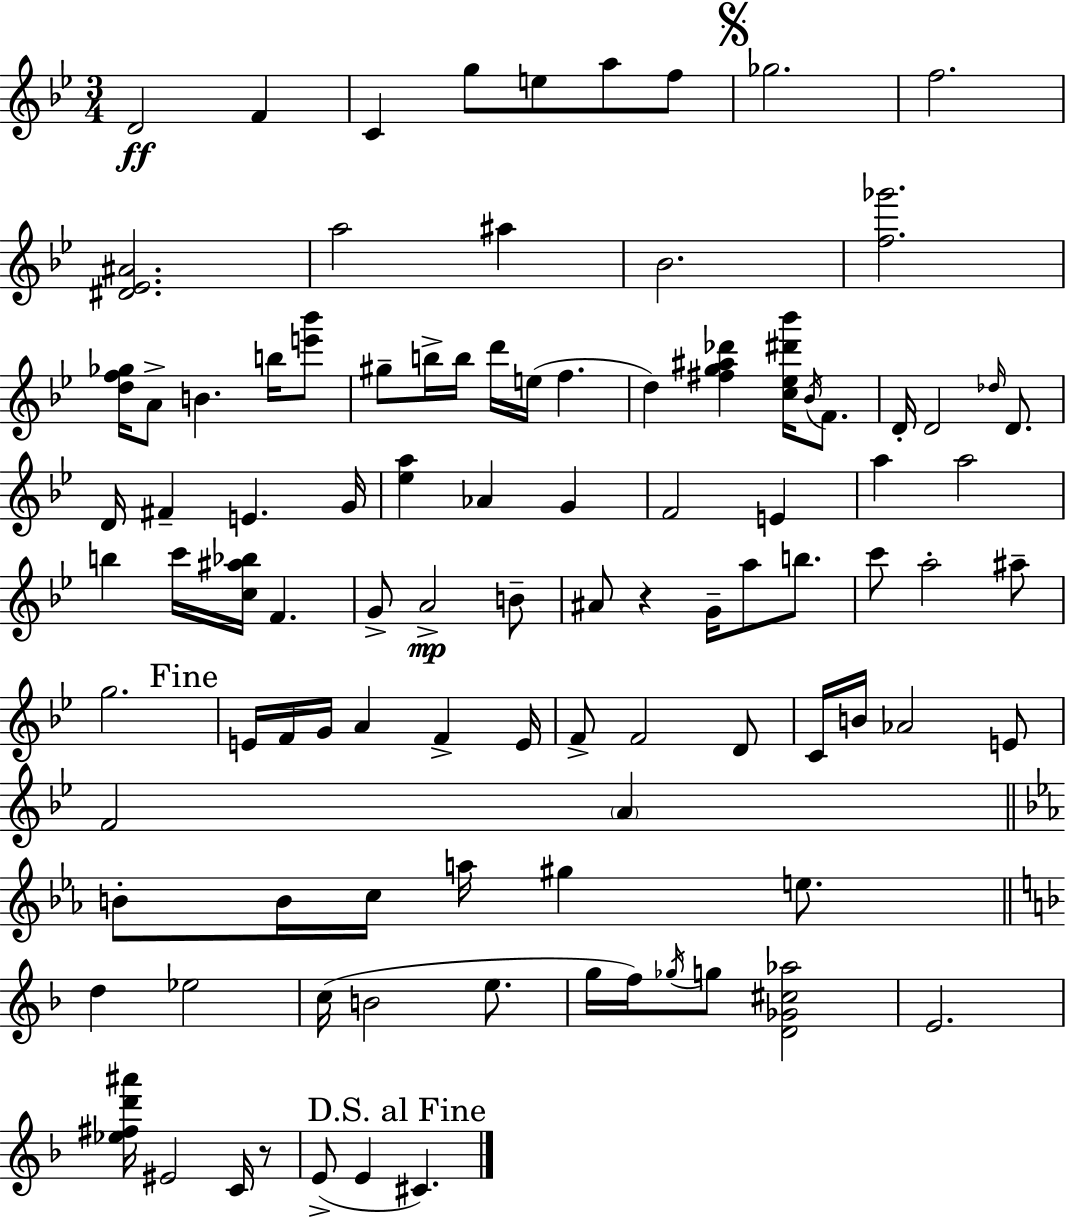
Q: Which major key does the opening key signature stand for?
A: Bb major